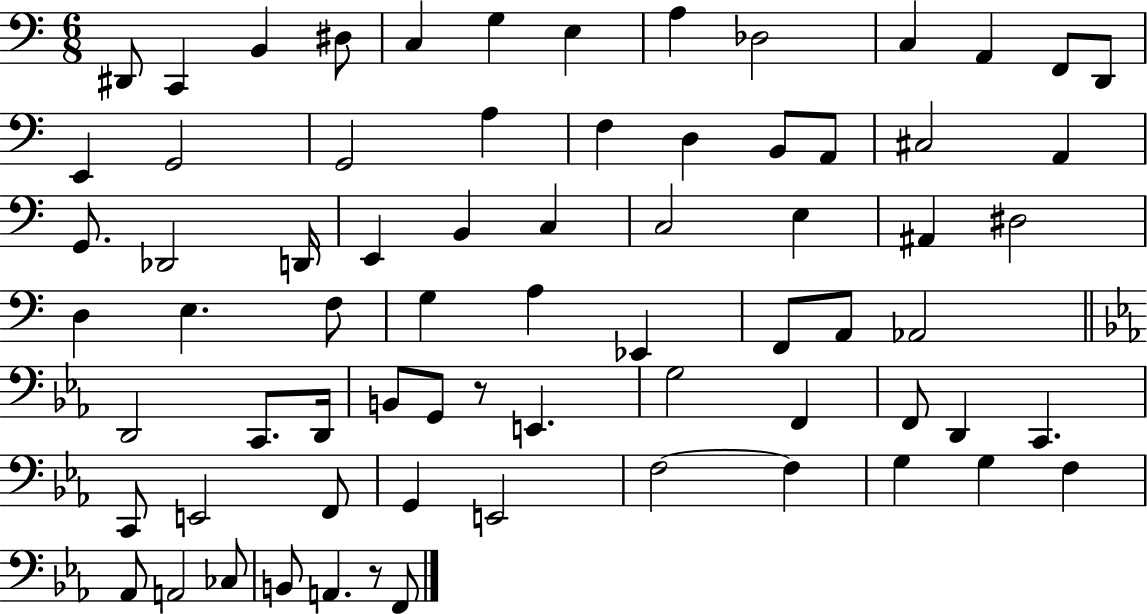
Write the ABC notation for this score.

X:1
T:
M:6/8
L:1/8
K:C clef=bass
^D,, C,,2 B,,2 ^D, | C,2 G,2 E,2 | A,2 _D,4 | C,2 A,,2 F,, D,, |
E,,2 G,,4 | G,,4 A,2 | F,2 D,2 B,, A,, | ^C,4 A,,2 |
G,,3/2 _D,,4 =D,,/2 | E,,2 B,,2 C,2 | C,4 E,2 | ^A,,2 ^D,4 |
D,2 E,3 F, | G,2 A,2 _E,,2 | F,, A,, _A,,4 ||
K:Eb clef=bass
D,,4 C,,3/2 D,,/2 | =B,, G,, z =E,,3 | G,4 F,,2 | F,, D,,2 C,,3 |
C,, =E,,4 F,, | G,,2 =E,,4 | F,4- F,2 | G,2 G,2 F,2 |
A,, =A,,4 _C, | =B,, =A,,3 z F,, |]